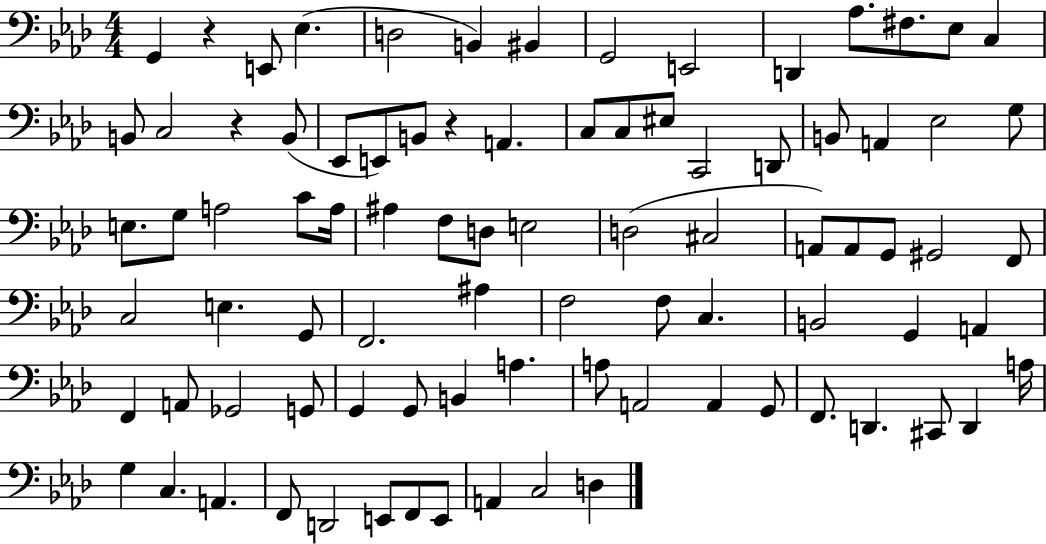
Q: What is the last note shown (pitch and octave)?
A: D3